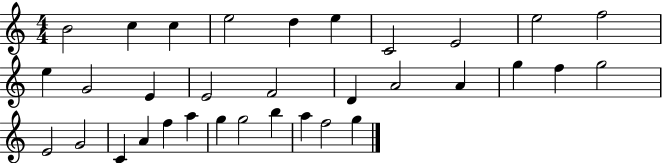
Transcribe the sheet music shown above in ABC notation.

X:1
T:
M:4/4
L:1/8
K:C
B4 c2 c2 | e4 d2 e2 | C4 E4 | e4 f4 |
e2 G4 E2 | E4 F4 | D2 A4 A2 | g2 f2 g4 |
E4 G4 | C2 A2 f2 a2 | g2 g4 b2 | a2 f4 g2 |]